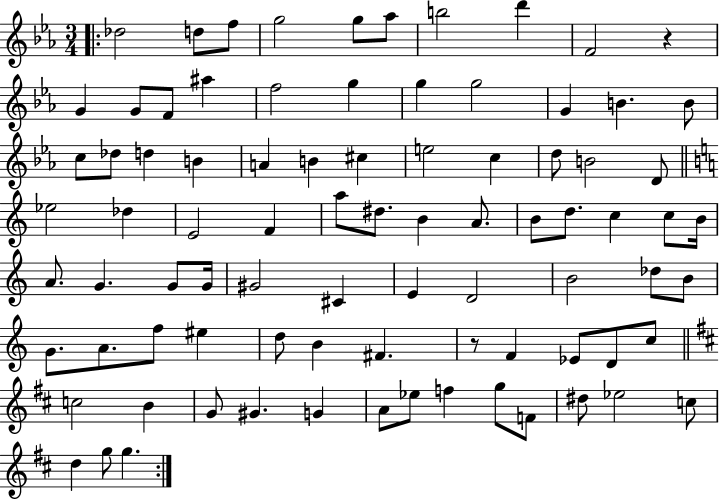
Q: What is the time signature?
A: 3/4